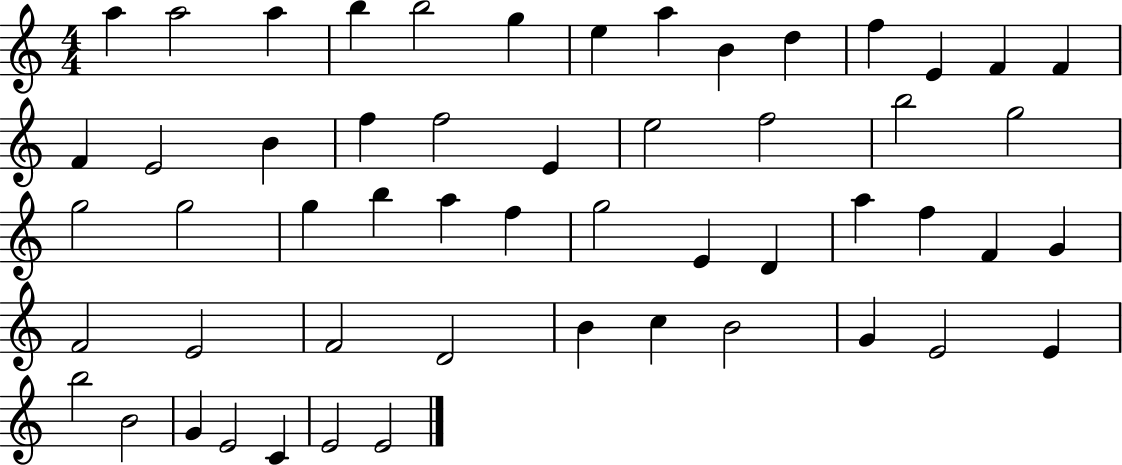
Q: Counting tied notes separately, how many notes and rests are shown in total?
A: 54